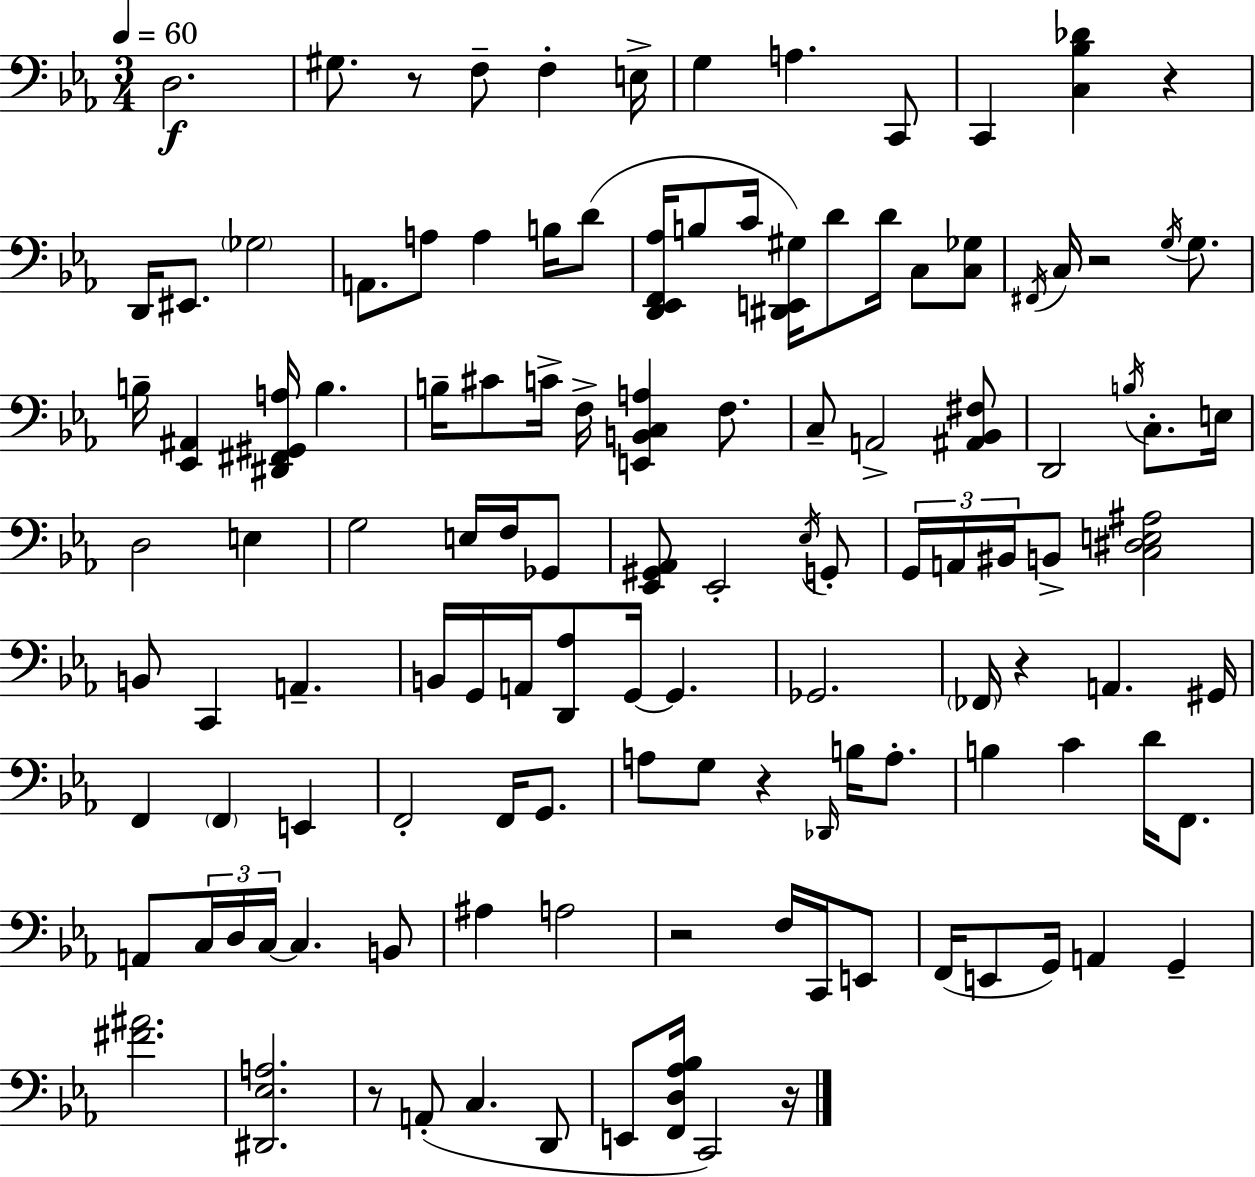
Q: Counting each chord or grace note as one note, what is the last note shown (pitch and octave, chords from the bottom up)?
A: C2